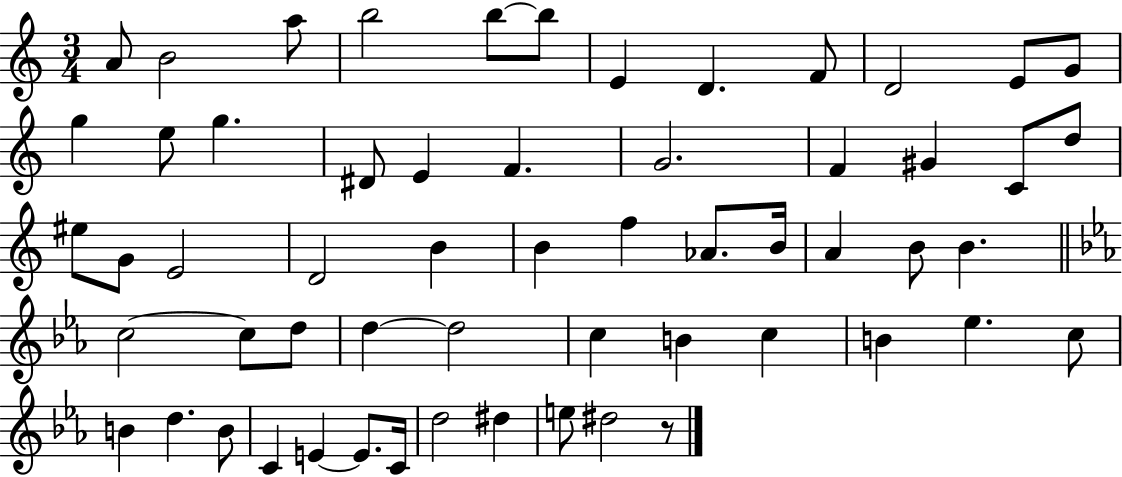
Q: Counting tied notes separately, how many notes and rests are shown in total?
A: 58